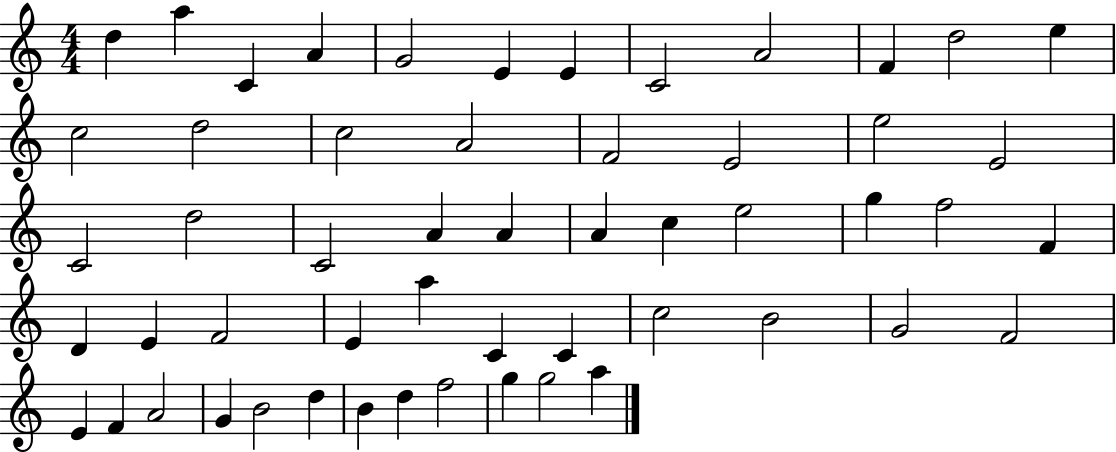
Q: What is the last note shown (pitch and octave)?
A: A5